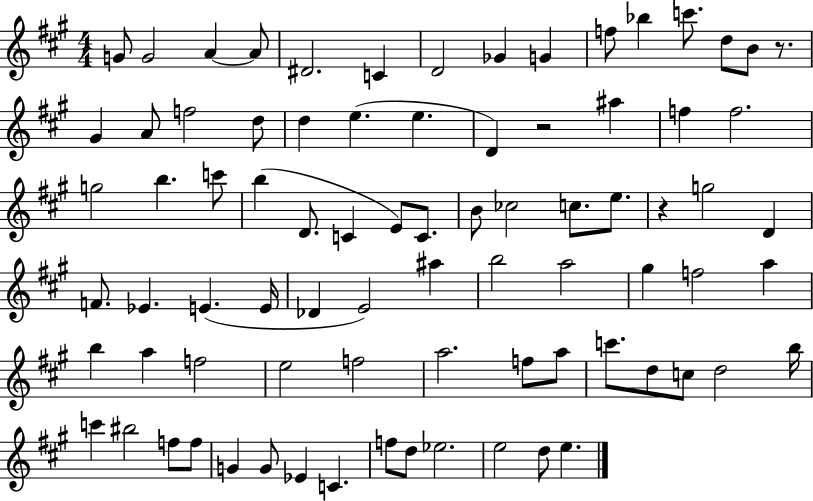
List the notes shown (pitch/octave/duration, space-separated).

G4/e G4/h A4/q A4/e D#4/h. C4/q D4/h Gb4/q G4/q F5/e Bb5/q C6/e. D5/e B4/e R/e. G#4/q A4/e F5/h D5/e D5/q E5/q. E5/q. D4/q R/h A#5/q F5/q F5/h. G5/h B5/q. C6/e B5/q D4/e. C4/q E4/e C4/e. B4/e Cb5/h C5/e. E5/e. R/q G5/h D4/q F4/e. Eb4/q. E4/q. E4/s Db4/q E4/h A#5/q B5/h A5/h G#5/q F5/h A5/q B5/q A5/q F5/h E5/h F5/h A5/h. F5/e A5/e C6/e. D5/e C5/e D5/h B5/s C6/q B#5/h F5/e F5/e G4/q G4/e Eb4/q C4/q. F5/e D5/e Eb5/h. E5/h D5/e E5/q.